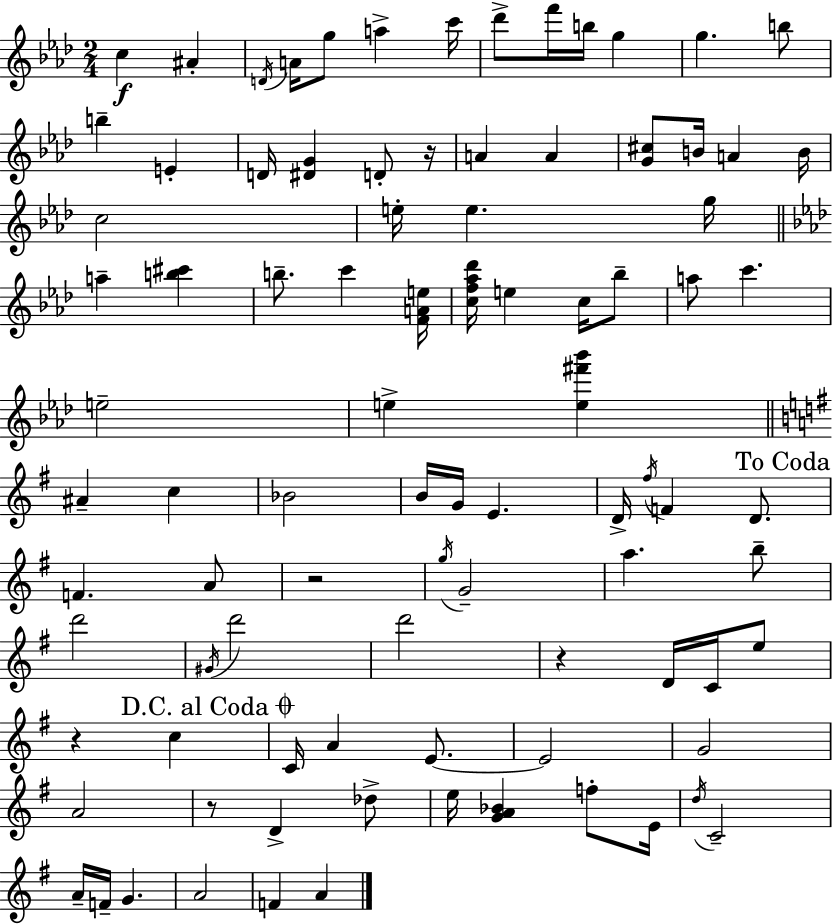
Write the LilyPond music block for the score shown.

{
  \clef treble
  \numericTimeSignature
  \time 2/4
  \key aes \major
  c''4\f ais'4-. | \acciaccatura { d'16 } a'16 g''8 a''4-> c'''16 | des'''8-> f'''16 b''16 g''4 | g''4. b''8 | \break b''4-- e'4-. | d'16 <dis' g'>4 d'8-. r16 | a'4 a'4 | <g' cis''>8 b'16 a'4 b'16 | \break c''2 | e''16-. e''4. g''16 | \bar "||" \break \key aes \major a''4-- <b'' cis'''>4 | b''8.-- c'''4 <f' a' e''>16 | <c'' f'' aes'' des'''>16 e''4 c''16 bes''8-- | a''8 c'''4. | \break e''2-- | e''4-> <e'' fis''' bes'''>4 | \bar "||" \break \key g \major ais'4-- c''4 | bes'2 | b'16 g'16 e'4. | d'16-> \acciaccatura { fis''16 } f'4 d'8. | \break \once \override Score.RehearsalMark.break-visibility = #begin-of-line-invisible \once \override Score.RehearsalMark.self-alignment-X = #RIGHT \mark "To Coda" f'4. a'8 | r2 | \acciaccatura { g''16 } g'2-- | a''4. b''8-- | \break d'''2 | \acciaccatura { gis'16 } d'''2 | d'''2 | r4 d'16 c'16 e''8 | \break r4 c''4 | \once \override Score.RehearsalMark.break-visibility = #begin-of-line-invisible \once \override Score.RehearsalMark.self-alignment-X = #RIGHT \mark "D.C. al Coda" <>^\markup { \musicglyph "scripts.coda" } c'16 a'4 e'8.~ | e'2 | g'2 | \break a'2 | r8 d'4-> des''8-> | e''16 <g' a' bes'>4 f''8-. e'16 | \acciaccatura { d''16 } c'2-- | \break a'16-- f'16-- g'4. | a'2 | f'4 a'4 | \bar "|."
}